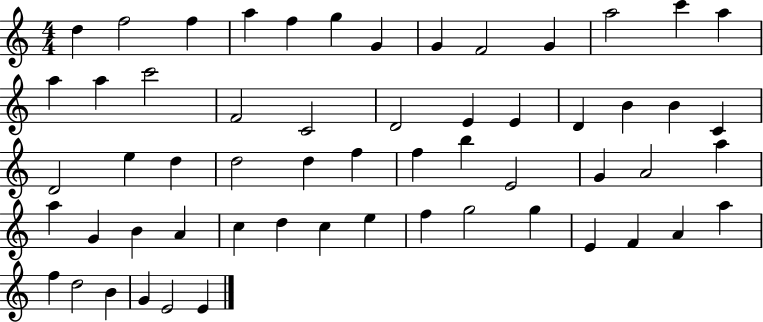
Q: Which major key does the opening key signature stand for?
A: C major